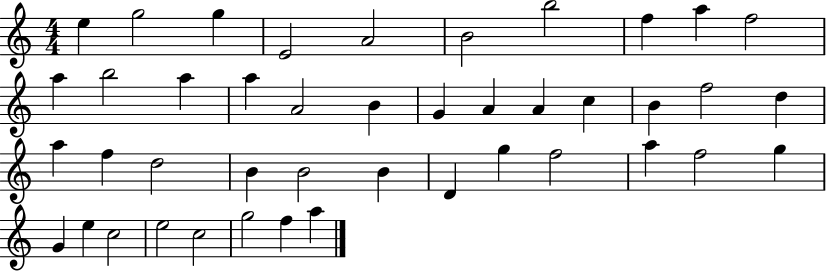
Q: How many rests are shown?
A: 0